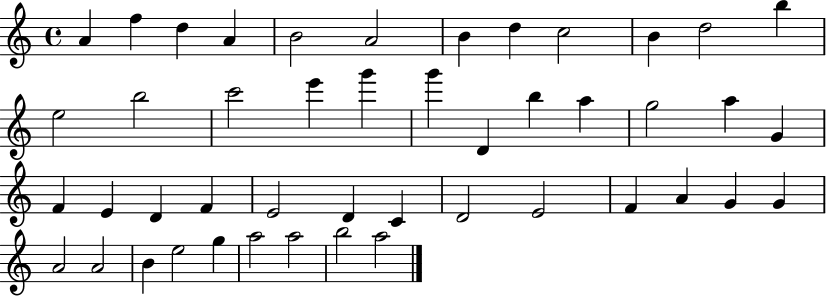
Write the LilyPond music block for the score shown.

{
  \clef treble
  \time 4/4
  \defaultTimeSignature
  \key c \major
  a'4 f''4 d''4 a'4 | b'2 a'2 | b'4 d''4 c''2 | b'4 d''2 b''4 | \break e''2 b''2 | c'''2 e'''4 g'''4 | g'''4 d'4 b''4 a''4 | g''2 a''4 g'4 | \break f'4 e'4 d'4 f'4 | e'2 d'4 c'4 | d'2 e'2 | f'4 a'4 g'4 g'4 | \break a'2 a'2 | b'4 e''2 g''4 | a''2 a''2 | b''2 a''2 | \break \bar "|."
}